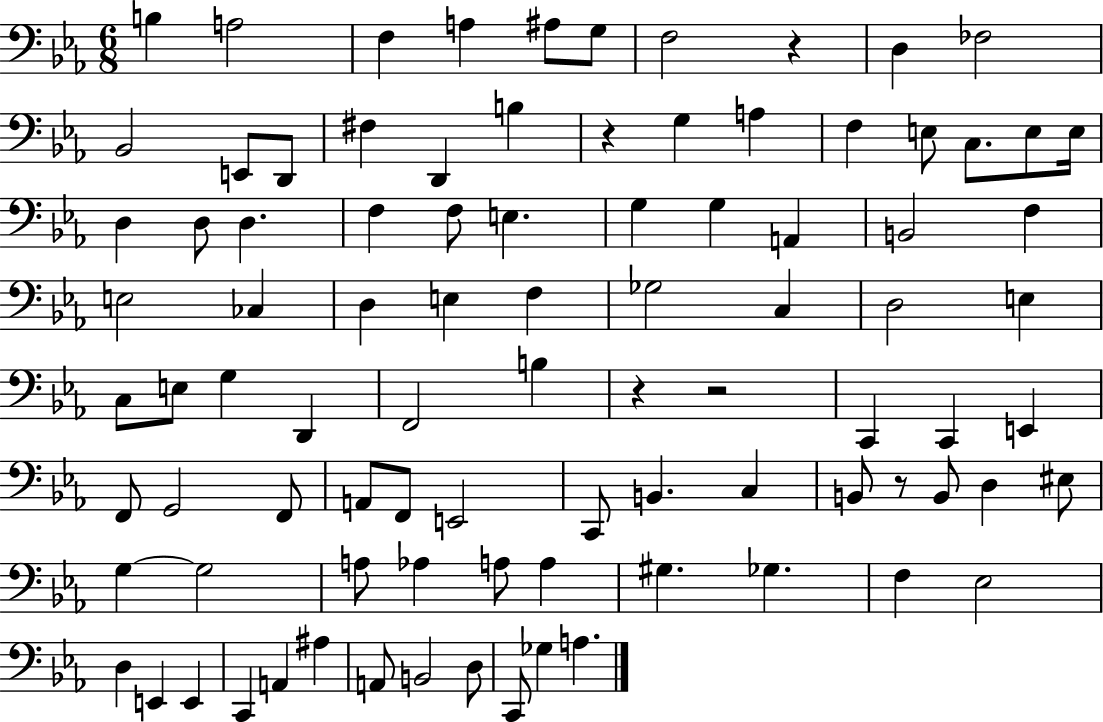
B3/q A3/h F3/q A3/q A#3/e G3/e F3/h R/q D3/q Fb3/h Bb2/h E2/e D2/e F#3/q D2/q B3/q R/q G3/q A3/q F3/q E3/e C3/e. E3/e E3/s D3/q D3/e D3/q. F3/q F3/e E3/q. G3/q G3/q A2/q B2/h F3/q E3/h Cb3/q D3/q E3/q F3/q Gb3/h C3/q D3/h E3/q C3/e E3/e G3/q D2/q F2/h B3/q R/q R/h C2/q C2/q E2/q F2/e G2/h F2/e A2/e F2/e E2/h C2/e B2/q. C3/q B2/e R/e B2/e D3/q E#3/e G3/q G3/h A3/e Ab3/q A3/e A3/q G#3/q. Gb3/q. F3/q Eb3/h D3/q E2/q E2/q C2/q A2/q A#3/q A2/e B2/h D3/e C2/e Gb3/q A3/q.